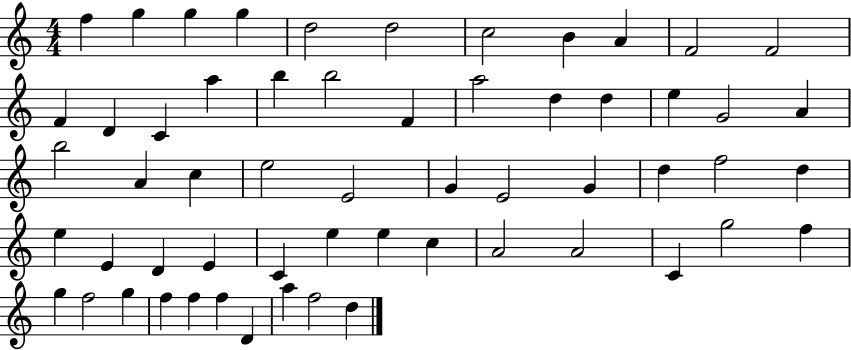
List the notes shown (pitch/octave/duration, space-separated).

F5/q G5/q G5/q G5/q D5/h D5/h C5/h B4/q A4/q F4/h F4/h F4/q D4/q C4/q A5/q B5/q B5/h F4/q A5/h D5/q D5/q E5/q G4/h A4/q B5/h A4/q C5/q E5/h E4/h G4/q E4/h G4/q D5/q F5/h D5/q E5/q E4/q D4/q E4/q C4/q E5/q E5/q C5/q A4/h A4/h C4/q G5/h F5/q G5/q F5/h G5/q F5/q F5/q F5/q D4/q A5/q F5/h D5/q